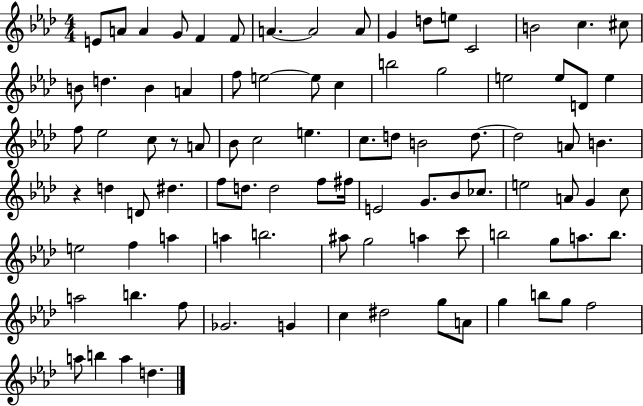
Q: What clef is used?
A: treble